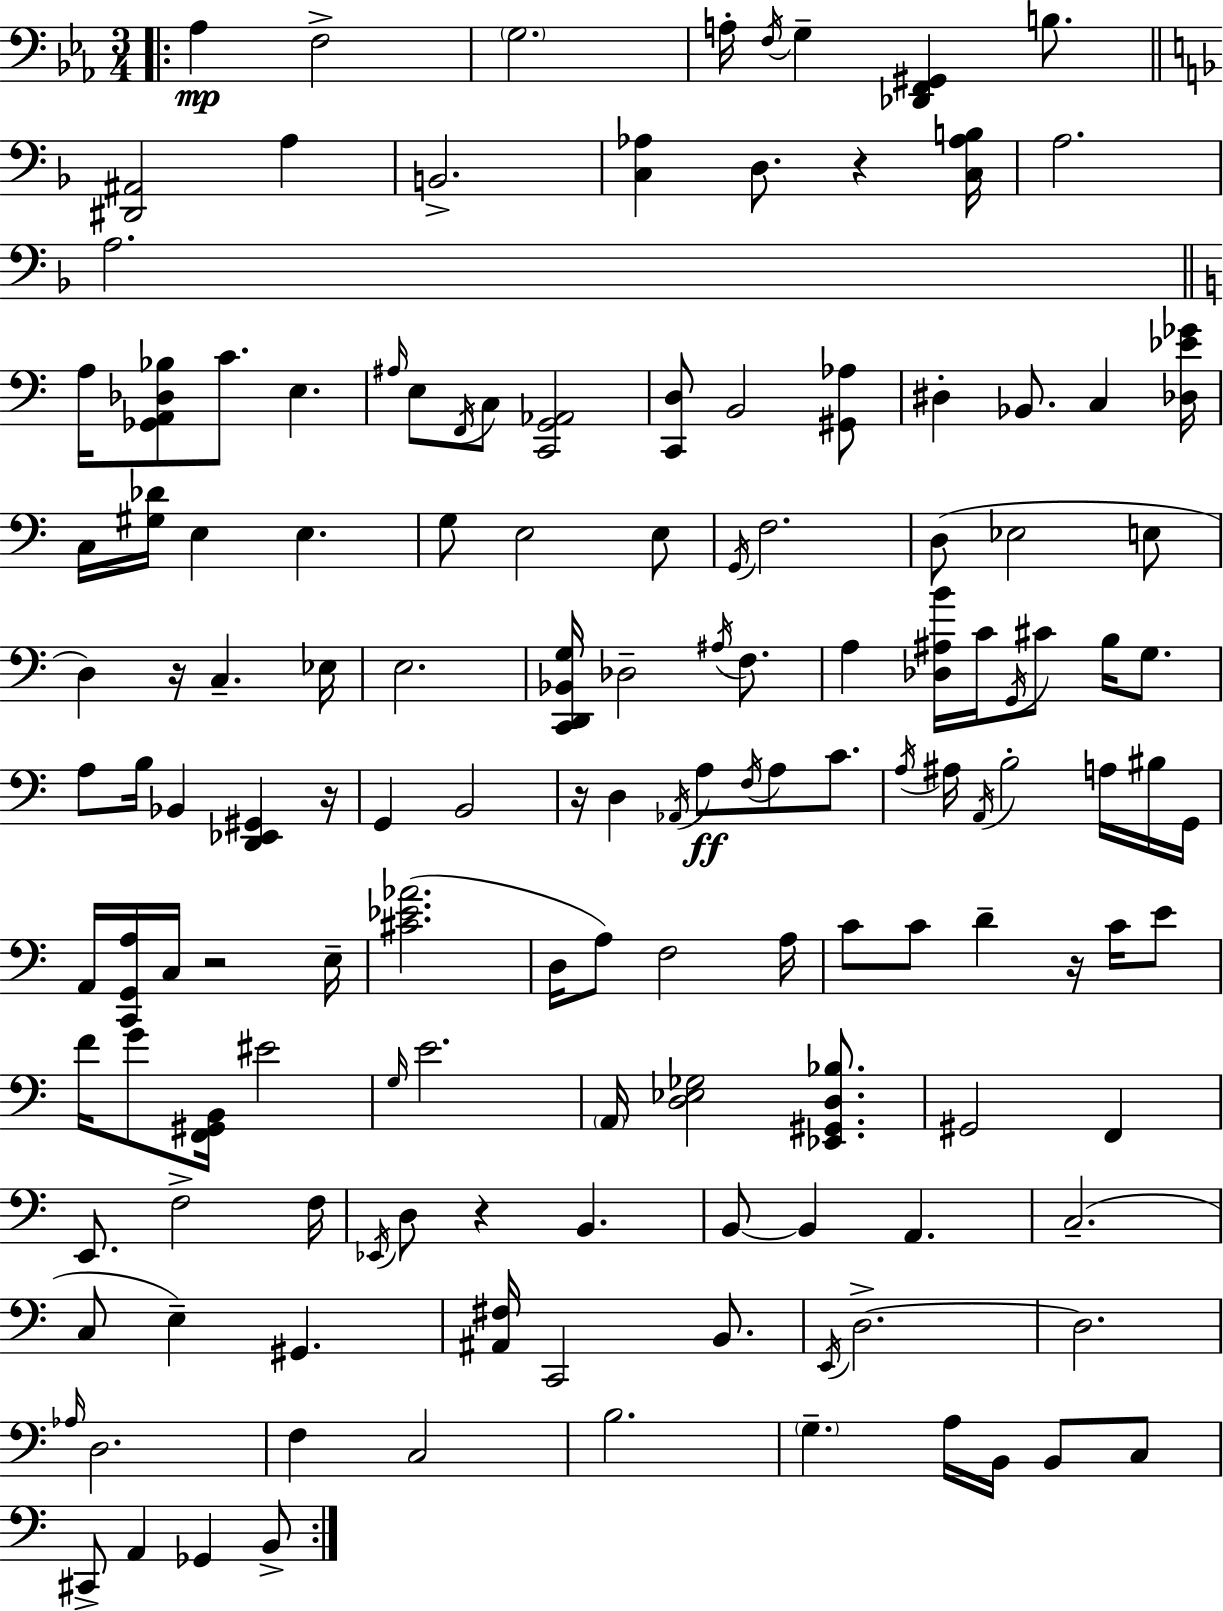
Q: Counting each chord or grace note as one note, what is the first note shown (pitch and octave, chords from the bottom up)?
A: Ab3